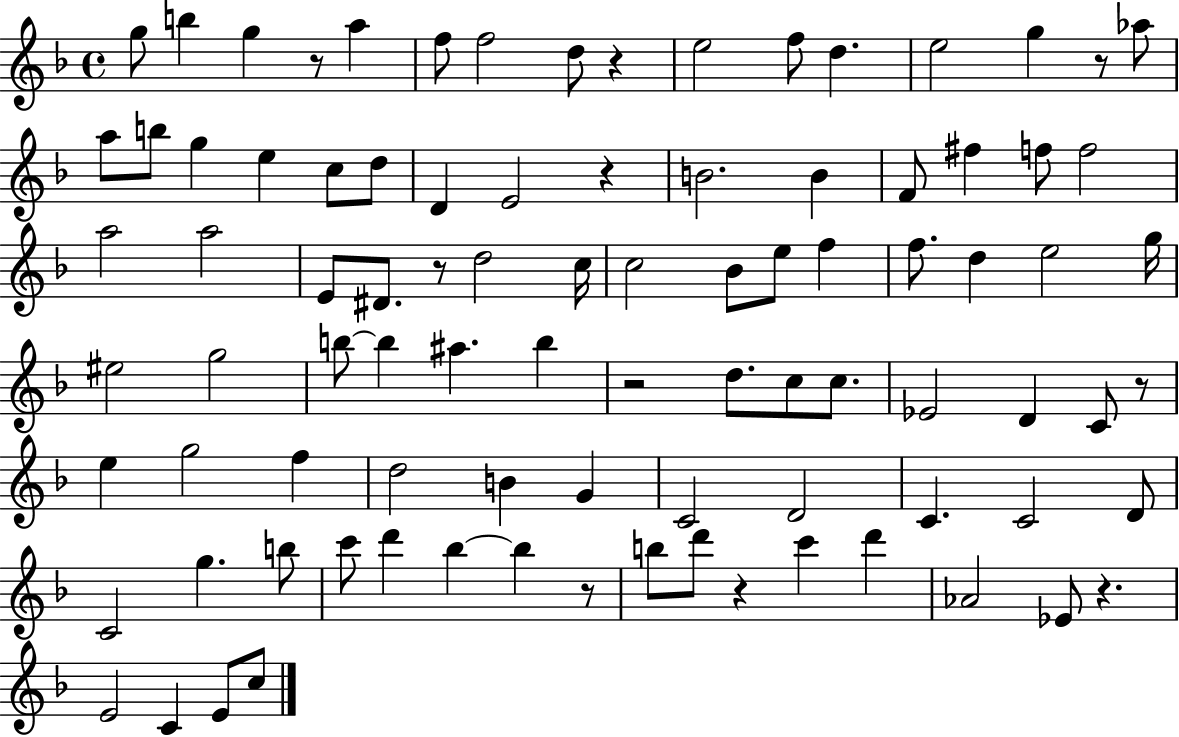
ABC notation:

X:1
T:
M:C
L:1/8
K:F
g =b2 g2 z a2 | f f4 d z2 | e4 f d3 | e4 g2 z _a |
a =b g2 e2 c d | D2 E4 z2 | =B6 =B2 | F ^f2 =f =f4 |
a4 a4 | E ^D3/2 z =d4 c/2 | c4 B e f2 | f3/2 d2 e4 g/2 |
^e4 g4 | =b- =b2 ^a3 =b2 | z4 d3/2 c c3/2 | _E4 D2 C z |
e2 g4 f2 | d4 =B2 G2 | C4 D4 | C3 C4 D |
C4 g3 =b | c' d'2 b2- b2 z | =b d' z2 c'2 d'2 | _A4 _E z3 |
E4 C2 E c |]